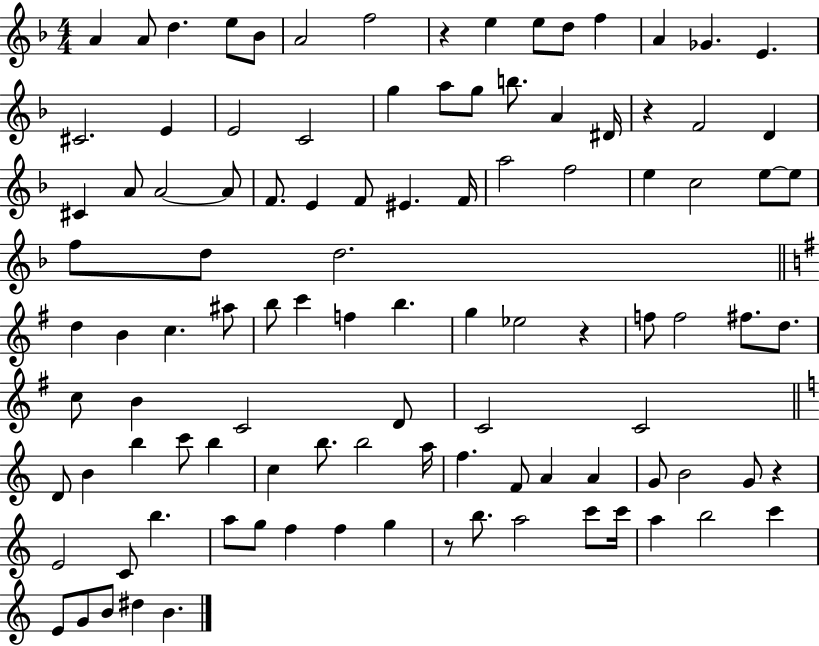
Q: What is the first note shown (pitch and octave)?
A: A4